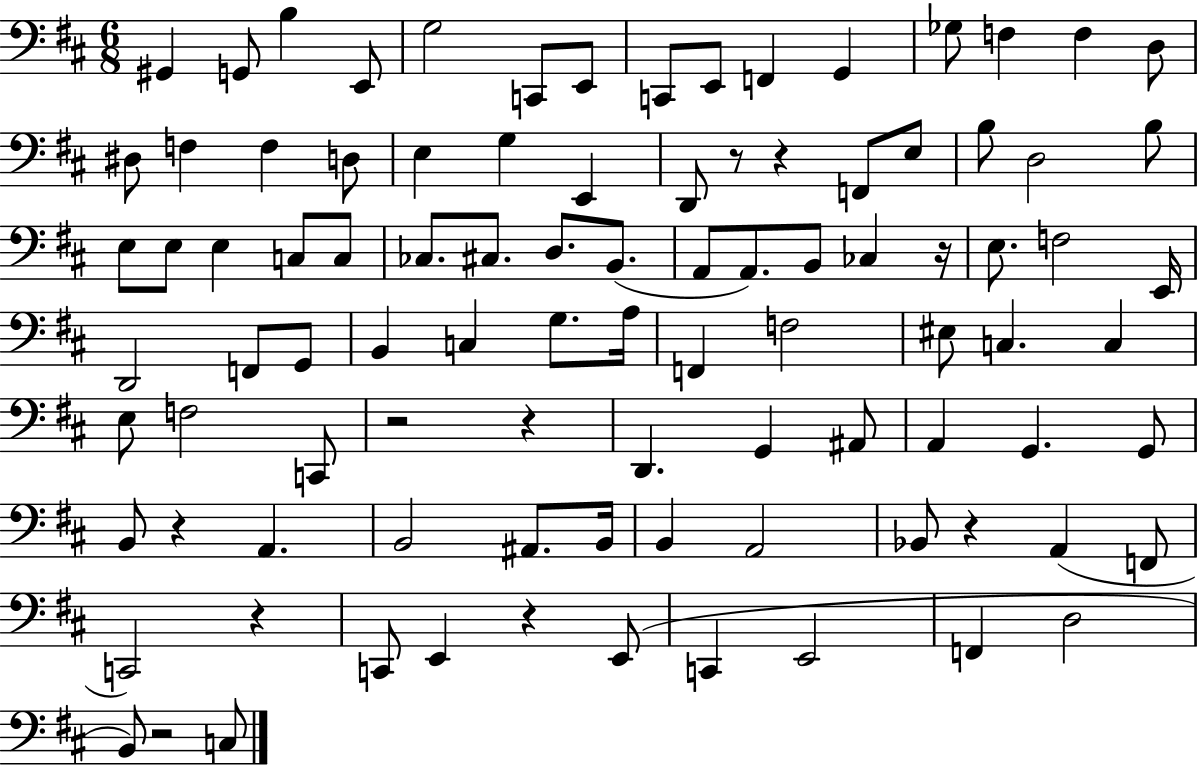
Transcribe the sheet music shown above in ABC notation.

X:1
T:
M:6/8
L:1/8
K:D clef=bass
^G,,2 =G,, B,2 E,, | G,4 =C,, E,, | =C,, E,, =F,,2 G,,2 | _G, =F,2 =F,2 D, |
^D, =F,2 =F,2 =D, | E,2 G,2 E,,2 | D,, z z2 =F,, E, | B, D,4 B, |
E, E, E,2 =C, =C, | _C,3/2 ^C,3/2 D,3/2 (B,,3/2 | A,, A,,3/2) B,, _C,2 z/2 | E,3/2 =F,4 E,,/2 |
D,,4 =F,, G,, | B,,2 =C,2 G,3/2 A,/2 | =F,,2 =F,4 | ^E, =C,3 =C,2 |
E, =F,4 =C,, | z4 z2 | D,,3 G,,2 ^A,, | A,,2 G,,3 G,, |
B,, z2 A,,3 | B,,4 ^A,,3/2 B,,/2 | B,,2 A,,4 | _B,, z2 (A,,2 =F,, |
=C,,4) z2 | =C,, E,,2 z2 (E,, | =C,,2 E,,4 | =F,,2 D,4 |
B,,) z4 =C, |]